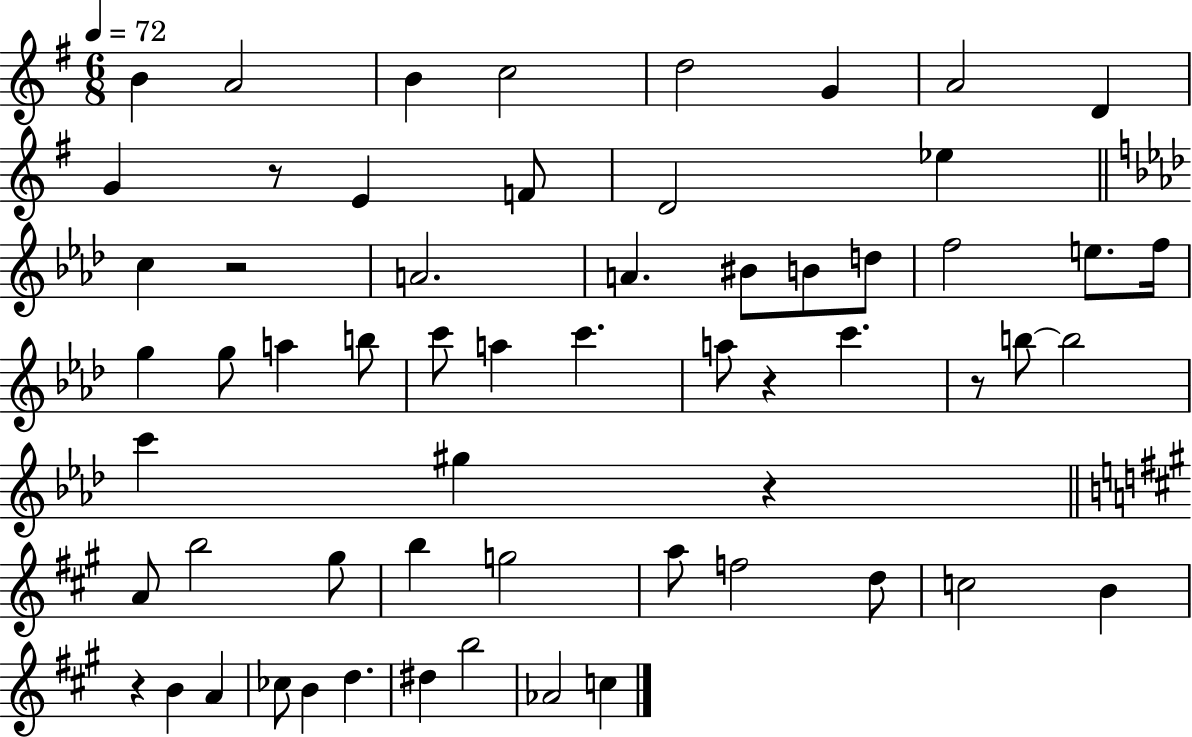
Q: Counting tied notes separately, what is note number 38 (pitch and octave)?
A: G#5